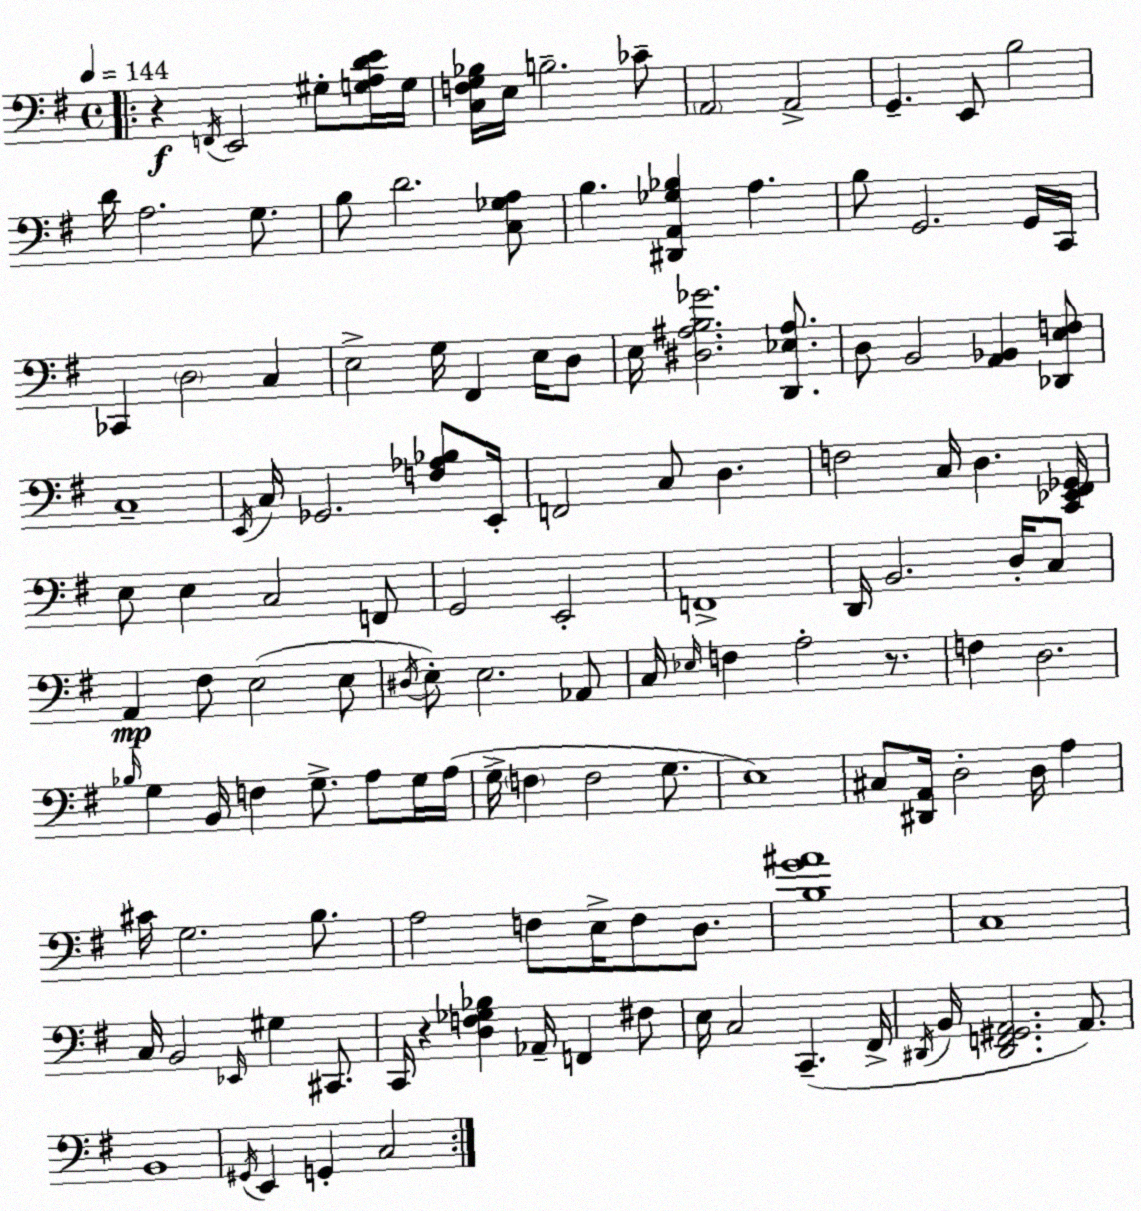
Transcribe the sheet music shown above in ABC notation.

X:1
T:
M:C
L:1/8
Q:1/4=144
K:G clef=bass
|: !f!z2 {/=F,,/2} E,,4 .^G, [=G,A,DE]/2 =G,/2 | [C,=F,G,_B,]/2 E,/2 !tenuto!=B,6 !tenuto!_C | A,,4 !accent!A,,4 | !tenuto!G,,3 E,, B,4 |
D/2 A,6 G,3/2 | B, D6 [C,_G,A,] | B,3 [^D,,A,,_G,_B,]2 A,3 | B, G,,6 G,,/2 C,,/2 |
_C,,2 D,4 =C,2 | !accent!E,4 G,/2 F,,2 E,/2 D, | E,/2 [^D,^A,B,_G]6 [=D,,_E,^A,]3/2 | D, B,,4 [A,,_B,,]2 [_D,,E,=F,] |
!tenuto!C,8 | {/E,,/2} C,/2 _G,,6 [=F,_A,_B,] .E,,/2 | =F,,4 C, D,3 | =F,4 C,/2 D,3 [C,,_E,,^F,,_G,,]/2 |
E, E,2 C,4 =F,, | G,,4 .E,,4 | !accent!=F,,8 | D,,/2 B,,6 .D,/2 C, |
!mp!A,,2 F, (E,4 E, | {/^D,/2} .E,) E,6 _A,, | C,/2 {_E,/2} =F,2 .A,4 z3/2 | =F,2 D,6 |
{_B,/2} G,2 =B,,/2 =F,2 !accent!G,3/2 A, G,/2 (A,/2 | !accent!G,/2 =F,2 =F,4 G,3/2 | E,8) | ^C, [^D,,A,,]/2 .=D,4 =D,/2 A,2 |
^C/2 G,6 B,3/2 | A,4 =F, !accent!E,/2 =F, D,3/2 | [B,G^A]8 | C,8 |
C,/2 B,,4 {_E,,/2} ^G,2 ^C,,3/2 | C,,/2 z2 [D,=F,_G,_B,]2 !tenuto!_A,,/2 =F,,2 ^F, | E,/2 C,4 (!tenuto!C,,3 !accent!F,,/2 | {/^D,,/2} B,,/2 [^D,,=F,,^G,,A,,]6 A,,3/2) |
B,,8 | {/^G,,/2} E,,2 .=G,,2 C,4 :|